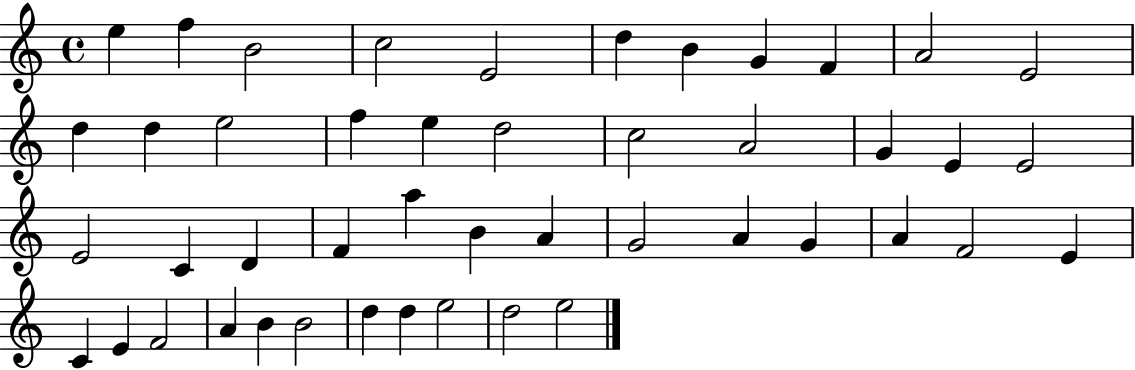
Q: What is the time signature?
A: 4/4